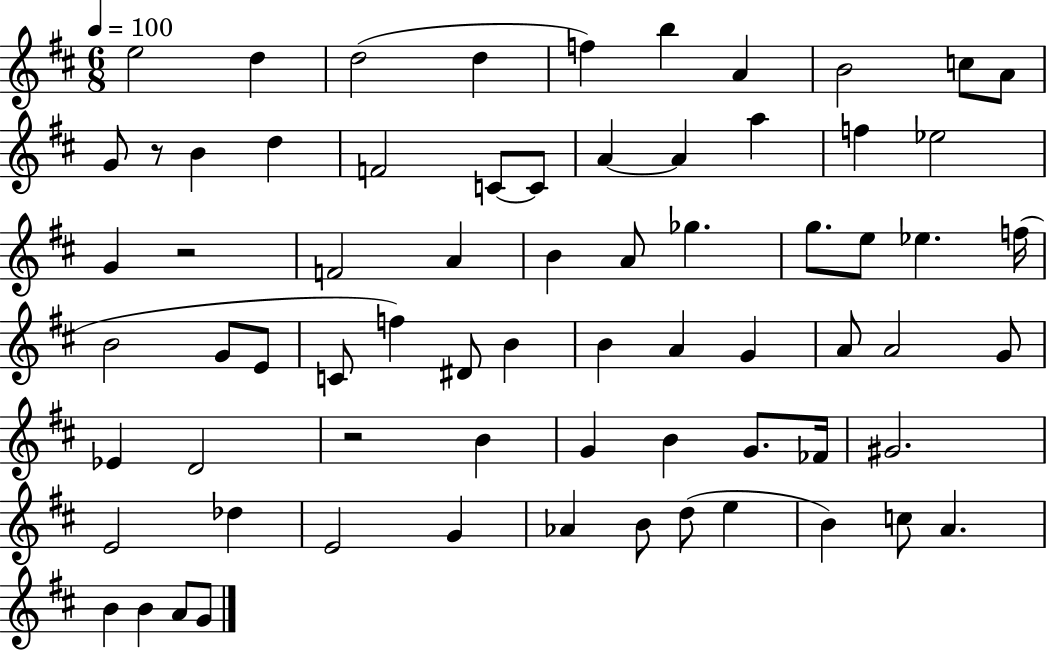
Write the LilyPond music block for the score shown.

{
  \clef treble
  \numericTimeSignature
  \time 6/8
  \key d \major
  \tempo 4 = 100
  e''2 d''4 | d''2( d''4 | f''4) b''4 a'4 | b'2 c''8 a'8 | \break g'8 r8 b'4 d''4 | f'2 c'8~ c'8 | a'4~ a'4 a''4 | f''4 ees''2 | \break g'4 r2 | f'2 a'4 | b'4 a'8 ges''4. | g''8. e''8 ees''4. f''16( | \break b'2 g'8 e'8 | c'8 f''4) dis'8 b'4 | b'4 a'4 g'4 | a'8 a'2 g'8 | \break ees'4 d'2 | r2 b'4 | g'4 b'4 g'8. fes'16 | gis'2. | \break e'2 des''4 | e'2 g'4 | aes'4 b'8 d''8( e''4 | b'4) c''8 a'4. | \break b'4 b'4 a'8 g'8 | \bar "|."
}